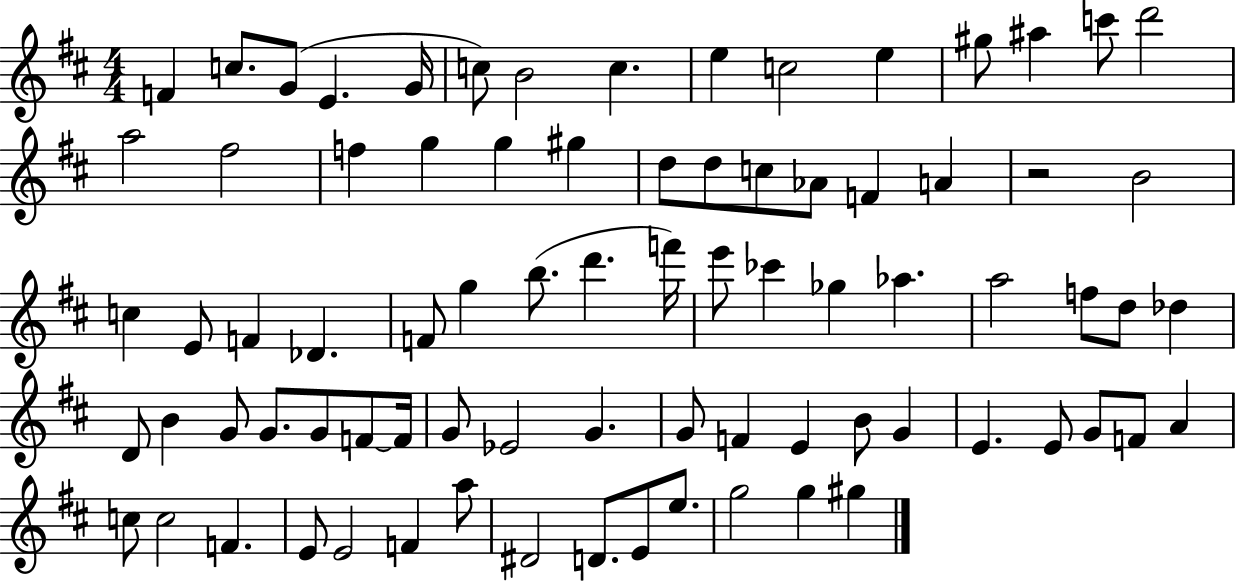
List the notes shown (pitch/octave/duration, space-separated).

F4/q C5/e. G4/e E4/q. G4/s C5/e B4/h C5/q. E5/q C5/h E5/q G#5/e A#5/q C6/e D6/h A5/h F#5/h F5/q G5/q G5/q G#5/q D5/e D5/e C5/e Ab4/e F4/q A4/q R/h B4/h C5/q E4/e F4/q Db4/q. F4/e G5/q B5/e. D6/q. F6/s E6/e Cb6/q Gb5/q Ab5/q. A5/h F5/e D5/e Db5/q D4/e B4/q G4/e G4/e. G4/e F4/e F4/s G4/e Eb4/h G4/q. G4/e F4/q E4/q B4/e G4/q E4/q. E4/e G4/e F4/e A4/q C5/e C5/h F4/q. E4/e E4/h F4/q A5/e D#4/h D4/e. E4/e E5/e. G5/h G5/q G#5/q